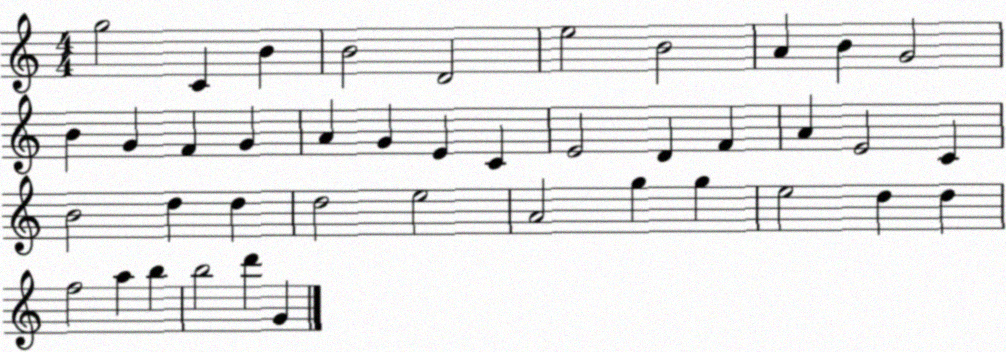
X:1
T:
M:4/4
L:1/8
K:C
g4 C2 B2 | B4 D4 | e4 B4 | A2 B2 G4 |
B2 G2 F2 G2 | A2 G2 E2 C2 | E4 D2 F2 | A2 E4 C2 |
B4 d2 d2 | d4 e4 | A4 g2 g2 | e4 d2 d2 |
f4 a2 b2 | b4 d'2 G2 |]